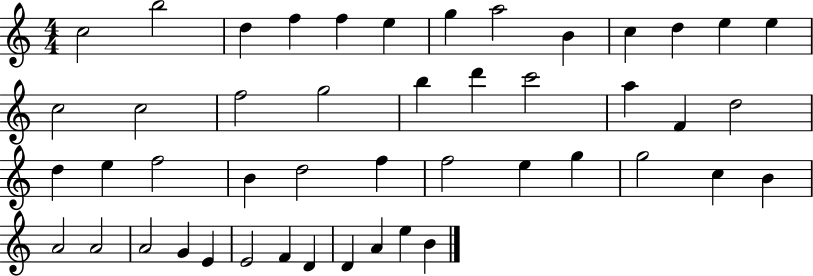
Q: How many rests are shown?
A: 0